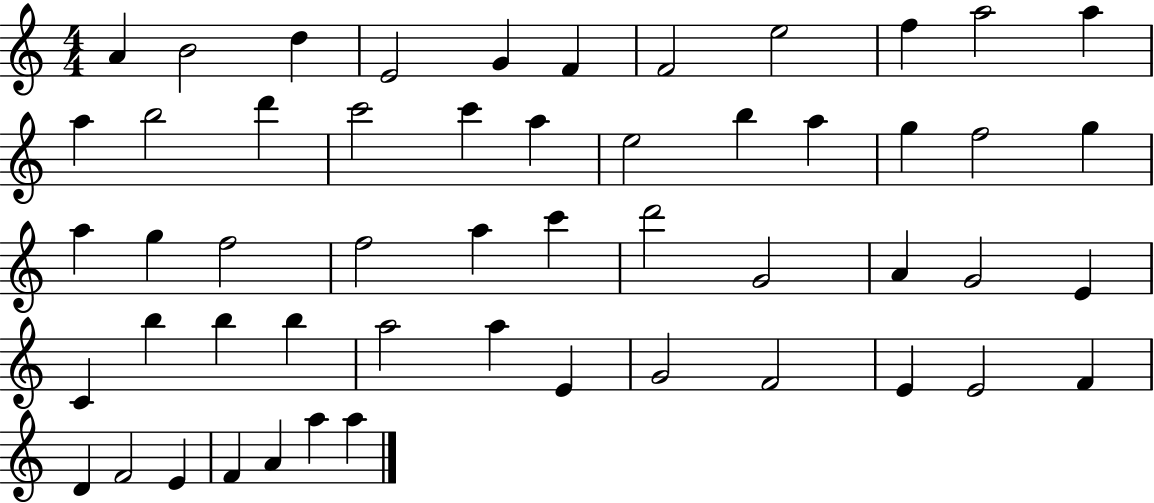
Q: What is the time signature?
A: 4/4